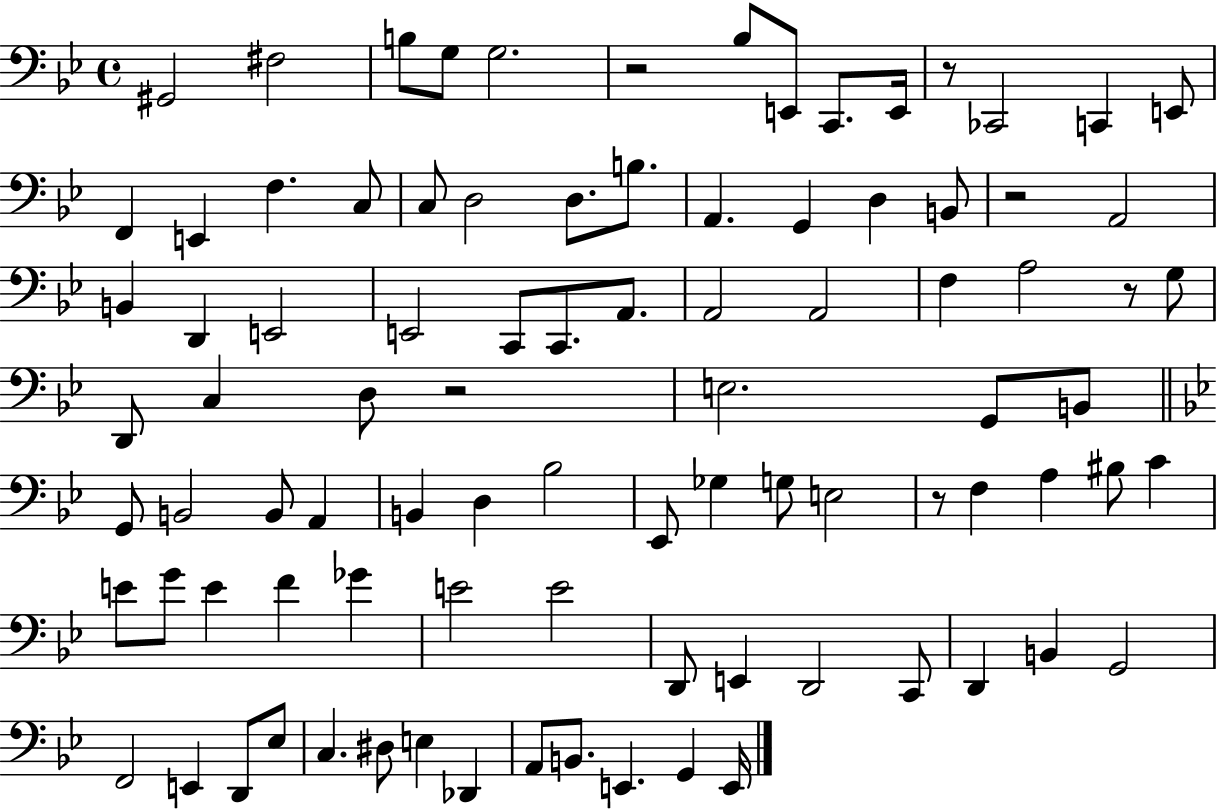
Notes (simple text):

G#2/h F#3/h B3/e G3/e G3/h. R/h Bb3/e E2/e C2/e. E2/s R/e Cb2/h C2/q E2/e F2/q E2/q F3/q. C3/e C3/e D3/h D3/e. B3/e. A2/q. G2/q D3/q B2/e R/h A2/h B2/q D2/q E2/h E2/h C2/e C2/e. A2/e. A2/h A2/h F3/q A3/h R/e G3/e D2/e C3/q D3/e R/h E3/h. G2/e B2/e G2/e B2/h B2/e A2/q B2/q D3/q Bb3/h Eb2/e Gb3/q G3/e E3/h R/e F3/q A3/q B#3/e C4/q E4/e G4/e E4/q F4/q Gb4/q E4/h E4/h D2/e E2/q D2/h C2/e D2/q B2/q G2/h F2/h E2/q D2/e Eb3/e C3/q. D#3/e E3/q Db2/q A2/e B2/e. E2/q. G2/q E2/s